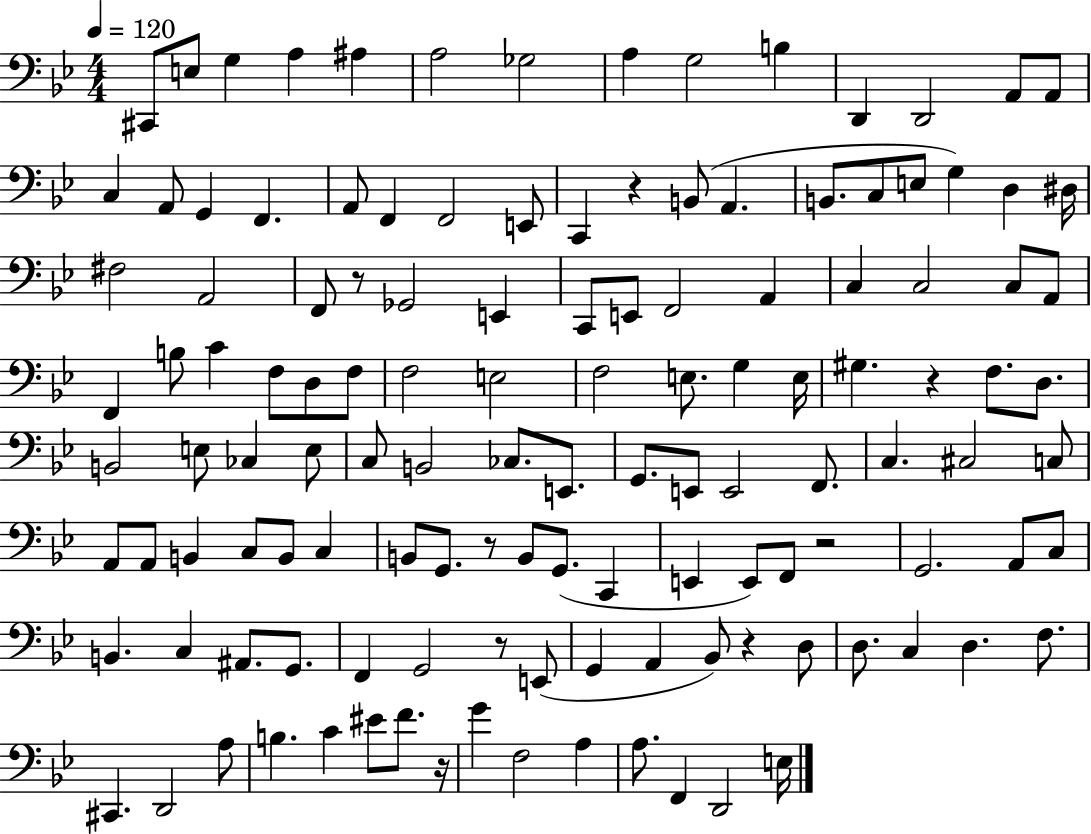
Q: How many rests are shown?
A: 8